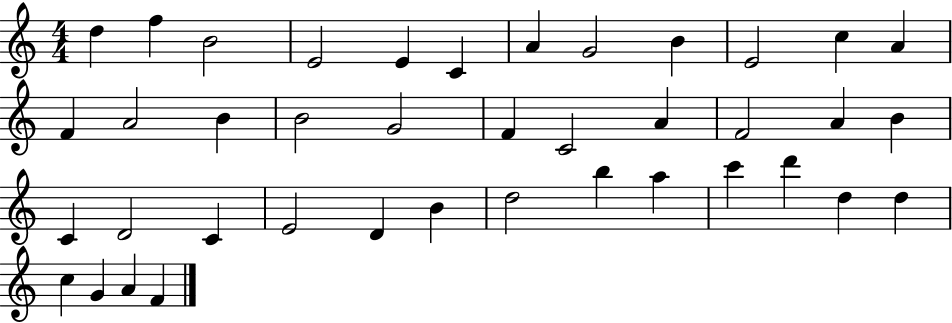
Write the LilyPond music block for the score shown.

{
  \clef treble
  \numericTimeSignature
  \time 4/4
  \key c \major
  d''4 f''4 b'2 | e'2 e'4 c'4 | a'4 g'2 b'4 | e'2 c''4 a'4 | \break f'4 a'2 b'4 | b'2 g'2 | f'4 c'2 a'4 | f'2 a'4 b'4 | \break c'4 d'2 c'4 | e'2 d'4 b'4 | d''2 b''4 a''4 | c'''4 d'''4 d''4 d''4 | \break c''4 g'4 a'4 f'4 | \bar "|."
}